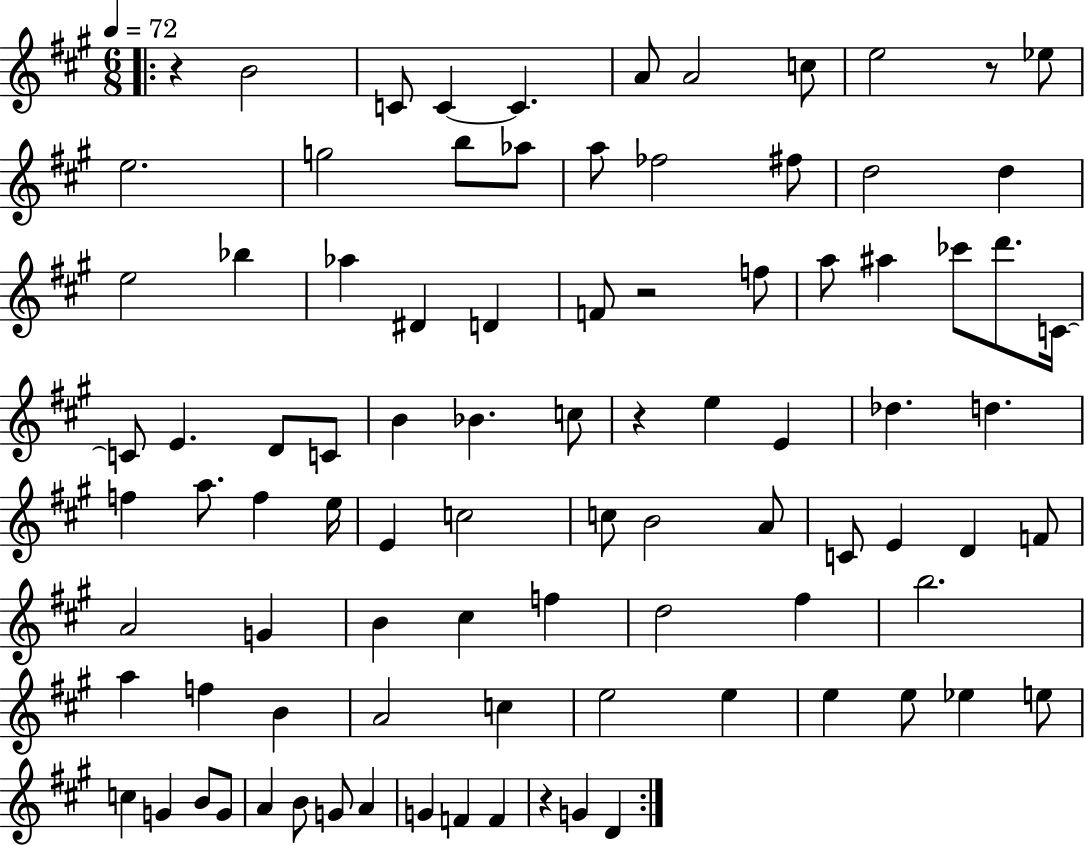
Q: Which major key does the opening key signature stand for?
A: A major